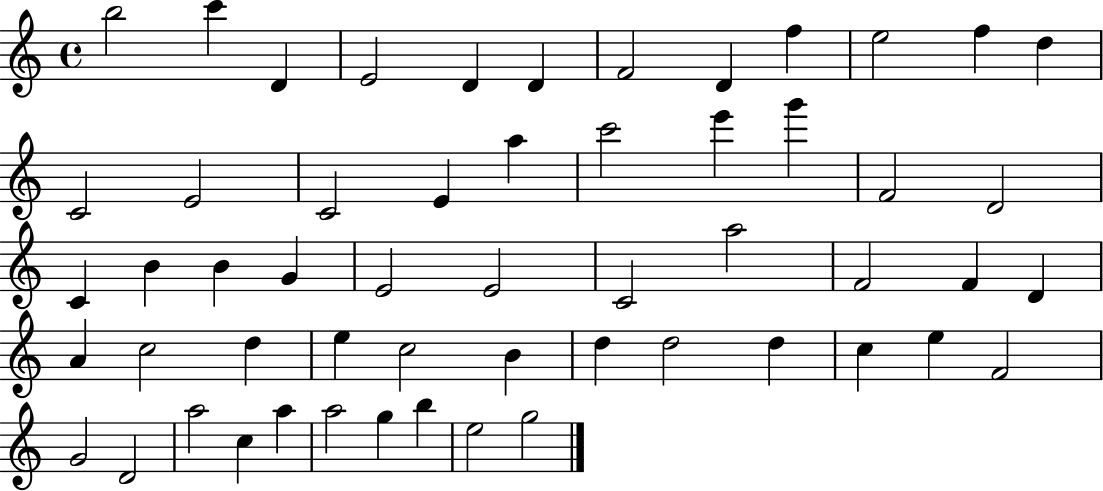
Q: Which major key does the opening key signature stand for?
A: C major